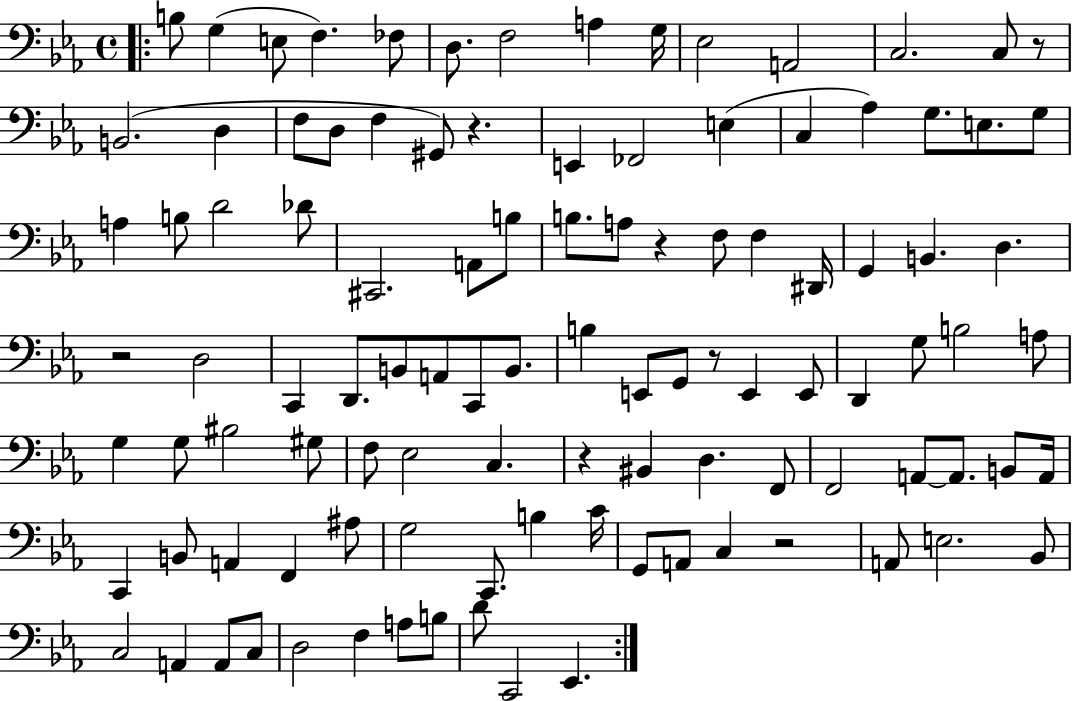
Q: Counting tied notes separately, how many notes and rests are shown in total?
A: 106